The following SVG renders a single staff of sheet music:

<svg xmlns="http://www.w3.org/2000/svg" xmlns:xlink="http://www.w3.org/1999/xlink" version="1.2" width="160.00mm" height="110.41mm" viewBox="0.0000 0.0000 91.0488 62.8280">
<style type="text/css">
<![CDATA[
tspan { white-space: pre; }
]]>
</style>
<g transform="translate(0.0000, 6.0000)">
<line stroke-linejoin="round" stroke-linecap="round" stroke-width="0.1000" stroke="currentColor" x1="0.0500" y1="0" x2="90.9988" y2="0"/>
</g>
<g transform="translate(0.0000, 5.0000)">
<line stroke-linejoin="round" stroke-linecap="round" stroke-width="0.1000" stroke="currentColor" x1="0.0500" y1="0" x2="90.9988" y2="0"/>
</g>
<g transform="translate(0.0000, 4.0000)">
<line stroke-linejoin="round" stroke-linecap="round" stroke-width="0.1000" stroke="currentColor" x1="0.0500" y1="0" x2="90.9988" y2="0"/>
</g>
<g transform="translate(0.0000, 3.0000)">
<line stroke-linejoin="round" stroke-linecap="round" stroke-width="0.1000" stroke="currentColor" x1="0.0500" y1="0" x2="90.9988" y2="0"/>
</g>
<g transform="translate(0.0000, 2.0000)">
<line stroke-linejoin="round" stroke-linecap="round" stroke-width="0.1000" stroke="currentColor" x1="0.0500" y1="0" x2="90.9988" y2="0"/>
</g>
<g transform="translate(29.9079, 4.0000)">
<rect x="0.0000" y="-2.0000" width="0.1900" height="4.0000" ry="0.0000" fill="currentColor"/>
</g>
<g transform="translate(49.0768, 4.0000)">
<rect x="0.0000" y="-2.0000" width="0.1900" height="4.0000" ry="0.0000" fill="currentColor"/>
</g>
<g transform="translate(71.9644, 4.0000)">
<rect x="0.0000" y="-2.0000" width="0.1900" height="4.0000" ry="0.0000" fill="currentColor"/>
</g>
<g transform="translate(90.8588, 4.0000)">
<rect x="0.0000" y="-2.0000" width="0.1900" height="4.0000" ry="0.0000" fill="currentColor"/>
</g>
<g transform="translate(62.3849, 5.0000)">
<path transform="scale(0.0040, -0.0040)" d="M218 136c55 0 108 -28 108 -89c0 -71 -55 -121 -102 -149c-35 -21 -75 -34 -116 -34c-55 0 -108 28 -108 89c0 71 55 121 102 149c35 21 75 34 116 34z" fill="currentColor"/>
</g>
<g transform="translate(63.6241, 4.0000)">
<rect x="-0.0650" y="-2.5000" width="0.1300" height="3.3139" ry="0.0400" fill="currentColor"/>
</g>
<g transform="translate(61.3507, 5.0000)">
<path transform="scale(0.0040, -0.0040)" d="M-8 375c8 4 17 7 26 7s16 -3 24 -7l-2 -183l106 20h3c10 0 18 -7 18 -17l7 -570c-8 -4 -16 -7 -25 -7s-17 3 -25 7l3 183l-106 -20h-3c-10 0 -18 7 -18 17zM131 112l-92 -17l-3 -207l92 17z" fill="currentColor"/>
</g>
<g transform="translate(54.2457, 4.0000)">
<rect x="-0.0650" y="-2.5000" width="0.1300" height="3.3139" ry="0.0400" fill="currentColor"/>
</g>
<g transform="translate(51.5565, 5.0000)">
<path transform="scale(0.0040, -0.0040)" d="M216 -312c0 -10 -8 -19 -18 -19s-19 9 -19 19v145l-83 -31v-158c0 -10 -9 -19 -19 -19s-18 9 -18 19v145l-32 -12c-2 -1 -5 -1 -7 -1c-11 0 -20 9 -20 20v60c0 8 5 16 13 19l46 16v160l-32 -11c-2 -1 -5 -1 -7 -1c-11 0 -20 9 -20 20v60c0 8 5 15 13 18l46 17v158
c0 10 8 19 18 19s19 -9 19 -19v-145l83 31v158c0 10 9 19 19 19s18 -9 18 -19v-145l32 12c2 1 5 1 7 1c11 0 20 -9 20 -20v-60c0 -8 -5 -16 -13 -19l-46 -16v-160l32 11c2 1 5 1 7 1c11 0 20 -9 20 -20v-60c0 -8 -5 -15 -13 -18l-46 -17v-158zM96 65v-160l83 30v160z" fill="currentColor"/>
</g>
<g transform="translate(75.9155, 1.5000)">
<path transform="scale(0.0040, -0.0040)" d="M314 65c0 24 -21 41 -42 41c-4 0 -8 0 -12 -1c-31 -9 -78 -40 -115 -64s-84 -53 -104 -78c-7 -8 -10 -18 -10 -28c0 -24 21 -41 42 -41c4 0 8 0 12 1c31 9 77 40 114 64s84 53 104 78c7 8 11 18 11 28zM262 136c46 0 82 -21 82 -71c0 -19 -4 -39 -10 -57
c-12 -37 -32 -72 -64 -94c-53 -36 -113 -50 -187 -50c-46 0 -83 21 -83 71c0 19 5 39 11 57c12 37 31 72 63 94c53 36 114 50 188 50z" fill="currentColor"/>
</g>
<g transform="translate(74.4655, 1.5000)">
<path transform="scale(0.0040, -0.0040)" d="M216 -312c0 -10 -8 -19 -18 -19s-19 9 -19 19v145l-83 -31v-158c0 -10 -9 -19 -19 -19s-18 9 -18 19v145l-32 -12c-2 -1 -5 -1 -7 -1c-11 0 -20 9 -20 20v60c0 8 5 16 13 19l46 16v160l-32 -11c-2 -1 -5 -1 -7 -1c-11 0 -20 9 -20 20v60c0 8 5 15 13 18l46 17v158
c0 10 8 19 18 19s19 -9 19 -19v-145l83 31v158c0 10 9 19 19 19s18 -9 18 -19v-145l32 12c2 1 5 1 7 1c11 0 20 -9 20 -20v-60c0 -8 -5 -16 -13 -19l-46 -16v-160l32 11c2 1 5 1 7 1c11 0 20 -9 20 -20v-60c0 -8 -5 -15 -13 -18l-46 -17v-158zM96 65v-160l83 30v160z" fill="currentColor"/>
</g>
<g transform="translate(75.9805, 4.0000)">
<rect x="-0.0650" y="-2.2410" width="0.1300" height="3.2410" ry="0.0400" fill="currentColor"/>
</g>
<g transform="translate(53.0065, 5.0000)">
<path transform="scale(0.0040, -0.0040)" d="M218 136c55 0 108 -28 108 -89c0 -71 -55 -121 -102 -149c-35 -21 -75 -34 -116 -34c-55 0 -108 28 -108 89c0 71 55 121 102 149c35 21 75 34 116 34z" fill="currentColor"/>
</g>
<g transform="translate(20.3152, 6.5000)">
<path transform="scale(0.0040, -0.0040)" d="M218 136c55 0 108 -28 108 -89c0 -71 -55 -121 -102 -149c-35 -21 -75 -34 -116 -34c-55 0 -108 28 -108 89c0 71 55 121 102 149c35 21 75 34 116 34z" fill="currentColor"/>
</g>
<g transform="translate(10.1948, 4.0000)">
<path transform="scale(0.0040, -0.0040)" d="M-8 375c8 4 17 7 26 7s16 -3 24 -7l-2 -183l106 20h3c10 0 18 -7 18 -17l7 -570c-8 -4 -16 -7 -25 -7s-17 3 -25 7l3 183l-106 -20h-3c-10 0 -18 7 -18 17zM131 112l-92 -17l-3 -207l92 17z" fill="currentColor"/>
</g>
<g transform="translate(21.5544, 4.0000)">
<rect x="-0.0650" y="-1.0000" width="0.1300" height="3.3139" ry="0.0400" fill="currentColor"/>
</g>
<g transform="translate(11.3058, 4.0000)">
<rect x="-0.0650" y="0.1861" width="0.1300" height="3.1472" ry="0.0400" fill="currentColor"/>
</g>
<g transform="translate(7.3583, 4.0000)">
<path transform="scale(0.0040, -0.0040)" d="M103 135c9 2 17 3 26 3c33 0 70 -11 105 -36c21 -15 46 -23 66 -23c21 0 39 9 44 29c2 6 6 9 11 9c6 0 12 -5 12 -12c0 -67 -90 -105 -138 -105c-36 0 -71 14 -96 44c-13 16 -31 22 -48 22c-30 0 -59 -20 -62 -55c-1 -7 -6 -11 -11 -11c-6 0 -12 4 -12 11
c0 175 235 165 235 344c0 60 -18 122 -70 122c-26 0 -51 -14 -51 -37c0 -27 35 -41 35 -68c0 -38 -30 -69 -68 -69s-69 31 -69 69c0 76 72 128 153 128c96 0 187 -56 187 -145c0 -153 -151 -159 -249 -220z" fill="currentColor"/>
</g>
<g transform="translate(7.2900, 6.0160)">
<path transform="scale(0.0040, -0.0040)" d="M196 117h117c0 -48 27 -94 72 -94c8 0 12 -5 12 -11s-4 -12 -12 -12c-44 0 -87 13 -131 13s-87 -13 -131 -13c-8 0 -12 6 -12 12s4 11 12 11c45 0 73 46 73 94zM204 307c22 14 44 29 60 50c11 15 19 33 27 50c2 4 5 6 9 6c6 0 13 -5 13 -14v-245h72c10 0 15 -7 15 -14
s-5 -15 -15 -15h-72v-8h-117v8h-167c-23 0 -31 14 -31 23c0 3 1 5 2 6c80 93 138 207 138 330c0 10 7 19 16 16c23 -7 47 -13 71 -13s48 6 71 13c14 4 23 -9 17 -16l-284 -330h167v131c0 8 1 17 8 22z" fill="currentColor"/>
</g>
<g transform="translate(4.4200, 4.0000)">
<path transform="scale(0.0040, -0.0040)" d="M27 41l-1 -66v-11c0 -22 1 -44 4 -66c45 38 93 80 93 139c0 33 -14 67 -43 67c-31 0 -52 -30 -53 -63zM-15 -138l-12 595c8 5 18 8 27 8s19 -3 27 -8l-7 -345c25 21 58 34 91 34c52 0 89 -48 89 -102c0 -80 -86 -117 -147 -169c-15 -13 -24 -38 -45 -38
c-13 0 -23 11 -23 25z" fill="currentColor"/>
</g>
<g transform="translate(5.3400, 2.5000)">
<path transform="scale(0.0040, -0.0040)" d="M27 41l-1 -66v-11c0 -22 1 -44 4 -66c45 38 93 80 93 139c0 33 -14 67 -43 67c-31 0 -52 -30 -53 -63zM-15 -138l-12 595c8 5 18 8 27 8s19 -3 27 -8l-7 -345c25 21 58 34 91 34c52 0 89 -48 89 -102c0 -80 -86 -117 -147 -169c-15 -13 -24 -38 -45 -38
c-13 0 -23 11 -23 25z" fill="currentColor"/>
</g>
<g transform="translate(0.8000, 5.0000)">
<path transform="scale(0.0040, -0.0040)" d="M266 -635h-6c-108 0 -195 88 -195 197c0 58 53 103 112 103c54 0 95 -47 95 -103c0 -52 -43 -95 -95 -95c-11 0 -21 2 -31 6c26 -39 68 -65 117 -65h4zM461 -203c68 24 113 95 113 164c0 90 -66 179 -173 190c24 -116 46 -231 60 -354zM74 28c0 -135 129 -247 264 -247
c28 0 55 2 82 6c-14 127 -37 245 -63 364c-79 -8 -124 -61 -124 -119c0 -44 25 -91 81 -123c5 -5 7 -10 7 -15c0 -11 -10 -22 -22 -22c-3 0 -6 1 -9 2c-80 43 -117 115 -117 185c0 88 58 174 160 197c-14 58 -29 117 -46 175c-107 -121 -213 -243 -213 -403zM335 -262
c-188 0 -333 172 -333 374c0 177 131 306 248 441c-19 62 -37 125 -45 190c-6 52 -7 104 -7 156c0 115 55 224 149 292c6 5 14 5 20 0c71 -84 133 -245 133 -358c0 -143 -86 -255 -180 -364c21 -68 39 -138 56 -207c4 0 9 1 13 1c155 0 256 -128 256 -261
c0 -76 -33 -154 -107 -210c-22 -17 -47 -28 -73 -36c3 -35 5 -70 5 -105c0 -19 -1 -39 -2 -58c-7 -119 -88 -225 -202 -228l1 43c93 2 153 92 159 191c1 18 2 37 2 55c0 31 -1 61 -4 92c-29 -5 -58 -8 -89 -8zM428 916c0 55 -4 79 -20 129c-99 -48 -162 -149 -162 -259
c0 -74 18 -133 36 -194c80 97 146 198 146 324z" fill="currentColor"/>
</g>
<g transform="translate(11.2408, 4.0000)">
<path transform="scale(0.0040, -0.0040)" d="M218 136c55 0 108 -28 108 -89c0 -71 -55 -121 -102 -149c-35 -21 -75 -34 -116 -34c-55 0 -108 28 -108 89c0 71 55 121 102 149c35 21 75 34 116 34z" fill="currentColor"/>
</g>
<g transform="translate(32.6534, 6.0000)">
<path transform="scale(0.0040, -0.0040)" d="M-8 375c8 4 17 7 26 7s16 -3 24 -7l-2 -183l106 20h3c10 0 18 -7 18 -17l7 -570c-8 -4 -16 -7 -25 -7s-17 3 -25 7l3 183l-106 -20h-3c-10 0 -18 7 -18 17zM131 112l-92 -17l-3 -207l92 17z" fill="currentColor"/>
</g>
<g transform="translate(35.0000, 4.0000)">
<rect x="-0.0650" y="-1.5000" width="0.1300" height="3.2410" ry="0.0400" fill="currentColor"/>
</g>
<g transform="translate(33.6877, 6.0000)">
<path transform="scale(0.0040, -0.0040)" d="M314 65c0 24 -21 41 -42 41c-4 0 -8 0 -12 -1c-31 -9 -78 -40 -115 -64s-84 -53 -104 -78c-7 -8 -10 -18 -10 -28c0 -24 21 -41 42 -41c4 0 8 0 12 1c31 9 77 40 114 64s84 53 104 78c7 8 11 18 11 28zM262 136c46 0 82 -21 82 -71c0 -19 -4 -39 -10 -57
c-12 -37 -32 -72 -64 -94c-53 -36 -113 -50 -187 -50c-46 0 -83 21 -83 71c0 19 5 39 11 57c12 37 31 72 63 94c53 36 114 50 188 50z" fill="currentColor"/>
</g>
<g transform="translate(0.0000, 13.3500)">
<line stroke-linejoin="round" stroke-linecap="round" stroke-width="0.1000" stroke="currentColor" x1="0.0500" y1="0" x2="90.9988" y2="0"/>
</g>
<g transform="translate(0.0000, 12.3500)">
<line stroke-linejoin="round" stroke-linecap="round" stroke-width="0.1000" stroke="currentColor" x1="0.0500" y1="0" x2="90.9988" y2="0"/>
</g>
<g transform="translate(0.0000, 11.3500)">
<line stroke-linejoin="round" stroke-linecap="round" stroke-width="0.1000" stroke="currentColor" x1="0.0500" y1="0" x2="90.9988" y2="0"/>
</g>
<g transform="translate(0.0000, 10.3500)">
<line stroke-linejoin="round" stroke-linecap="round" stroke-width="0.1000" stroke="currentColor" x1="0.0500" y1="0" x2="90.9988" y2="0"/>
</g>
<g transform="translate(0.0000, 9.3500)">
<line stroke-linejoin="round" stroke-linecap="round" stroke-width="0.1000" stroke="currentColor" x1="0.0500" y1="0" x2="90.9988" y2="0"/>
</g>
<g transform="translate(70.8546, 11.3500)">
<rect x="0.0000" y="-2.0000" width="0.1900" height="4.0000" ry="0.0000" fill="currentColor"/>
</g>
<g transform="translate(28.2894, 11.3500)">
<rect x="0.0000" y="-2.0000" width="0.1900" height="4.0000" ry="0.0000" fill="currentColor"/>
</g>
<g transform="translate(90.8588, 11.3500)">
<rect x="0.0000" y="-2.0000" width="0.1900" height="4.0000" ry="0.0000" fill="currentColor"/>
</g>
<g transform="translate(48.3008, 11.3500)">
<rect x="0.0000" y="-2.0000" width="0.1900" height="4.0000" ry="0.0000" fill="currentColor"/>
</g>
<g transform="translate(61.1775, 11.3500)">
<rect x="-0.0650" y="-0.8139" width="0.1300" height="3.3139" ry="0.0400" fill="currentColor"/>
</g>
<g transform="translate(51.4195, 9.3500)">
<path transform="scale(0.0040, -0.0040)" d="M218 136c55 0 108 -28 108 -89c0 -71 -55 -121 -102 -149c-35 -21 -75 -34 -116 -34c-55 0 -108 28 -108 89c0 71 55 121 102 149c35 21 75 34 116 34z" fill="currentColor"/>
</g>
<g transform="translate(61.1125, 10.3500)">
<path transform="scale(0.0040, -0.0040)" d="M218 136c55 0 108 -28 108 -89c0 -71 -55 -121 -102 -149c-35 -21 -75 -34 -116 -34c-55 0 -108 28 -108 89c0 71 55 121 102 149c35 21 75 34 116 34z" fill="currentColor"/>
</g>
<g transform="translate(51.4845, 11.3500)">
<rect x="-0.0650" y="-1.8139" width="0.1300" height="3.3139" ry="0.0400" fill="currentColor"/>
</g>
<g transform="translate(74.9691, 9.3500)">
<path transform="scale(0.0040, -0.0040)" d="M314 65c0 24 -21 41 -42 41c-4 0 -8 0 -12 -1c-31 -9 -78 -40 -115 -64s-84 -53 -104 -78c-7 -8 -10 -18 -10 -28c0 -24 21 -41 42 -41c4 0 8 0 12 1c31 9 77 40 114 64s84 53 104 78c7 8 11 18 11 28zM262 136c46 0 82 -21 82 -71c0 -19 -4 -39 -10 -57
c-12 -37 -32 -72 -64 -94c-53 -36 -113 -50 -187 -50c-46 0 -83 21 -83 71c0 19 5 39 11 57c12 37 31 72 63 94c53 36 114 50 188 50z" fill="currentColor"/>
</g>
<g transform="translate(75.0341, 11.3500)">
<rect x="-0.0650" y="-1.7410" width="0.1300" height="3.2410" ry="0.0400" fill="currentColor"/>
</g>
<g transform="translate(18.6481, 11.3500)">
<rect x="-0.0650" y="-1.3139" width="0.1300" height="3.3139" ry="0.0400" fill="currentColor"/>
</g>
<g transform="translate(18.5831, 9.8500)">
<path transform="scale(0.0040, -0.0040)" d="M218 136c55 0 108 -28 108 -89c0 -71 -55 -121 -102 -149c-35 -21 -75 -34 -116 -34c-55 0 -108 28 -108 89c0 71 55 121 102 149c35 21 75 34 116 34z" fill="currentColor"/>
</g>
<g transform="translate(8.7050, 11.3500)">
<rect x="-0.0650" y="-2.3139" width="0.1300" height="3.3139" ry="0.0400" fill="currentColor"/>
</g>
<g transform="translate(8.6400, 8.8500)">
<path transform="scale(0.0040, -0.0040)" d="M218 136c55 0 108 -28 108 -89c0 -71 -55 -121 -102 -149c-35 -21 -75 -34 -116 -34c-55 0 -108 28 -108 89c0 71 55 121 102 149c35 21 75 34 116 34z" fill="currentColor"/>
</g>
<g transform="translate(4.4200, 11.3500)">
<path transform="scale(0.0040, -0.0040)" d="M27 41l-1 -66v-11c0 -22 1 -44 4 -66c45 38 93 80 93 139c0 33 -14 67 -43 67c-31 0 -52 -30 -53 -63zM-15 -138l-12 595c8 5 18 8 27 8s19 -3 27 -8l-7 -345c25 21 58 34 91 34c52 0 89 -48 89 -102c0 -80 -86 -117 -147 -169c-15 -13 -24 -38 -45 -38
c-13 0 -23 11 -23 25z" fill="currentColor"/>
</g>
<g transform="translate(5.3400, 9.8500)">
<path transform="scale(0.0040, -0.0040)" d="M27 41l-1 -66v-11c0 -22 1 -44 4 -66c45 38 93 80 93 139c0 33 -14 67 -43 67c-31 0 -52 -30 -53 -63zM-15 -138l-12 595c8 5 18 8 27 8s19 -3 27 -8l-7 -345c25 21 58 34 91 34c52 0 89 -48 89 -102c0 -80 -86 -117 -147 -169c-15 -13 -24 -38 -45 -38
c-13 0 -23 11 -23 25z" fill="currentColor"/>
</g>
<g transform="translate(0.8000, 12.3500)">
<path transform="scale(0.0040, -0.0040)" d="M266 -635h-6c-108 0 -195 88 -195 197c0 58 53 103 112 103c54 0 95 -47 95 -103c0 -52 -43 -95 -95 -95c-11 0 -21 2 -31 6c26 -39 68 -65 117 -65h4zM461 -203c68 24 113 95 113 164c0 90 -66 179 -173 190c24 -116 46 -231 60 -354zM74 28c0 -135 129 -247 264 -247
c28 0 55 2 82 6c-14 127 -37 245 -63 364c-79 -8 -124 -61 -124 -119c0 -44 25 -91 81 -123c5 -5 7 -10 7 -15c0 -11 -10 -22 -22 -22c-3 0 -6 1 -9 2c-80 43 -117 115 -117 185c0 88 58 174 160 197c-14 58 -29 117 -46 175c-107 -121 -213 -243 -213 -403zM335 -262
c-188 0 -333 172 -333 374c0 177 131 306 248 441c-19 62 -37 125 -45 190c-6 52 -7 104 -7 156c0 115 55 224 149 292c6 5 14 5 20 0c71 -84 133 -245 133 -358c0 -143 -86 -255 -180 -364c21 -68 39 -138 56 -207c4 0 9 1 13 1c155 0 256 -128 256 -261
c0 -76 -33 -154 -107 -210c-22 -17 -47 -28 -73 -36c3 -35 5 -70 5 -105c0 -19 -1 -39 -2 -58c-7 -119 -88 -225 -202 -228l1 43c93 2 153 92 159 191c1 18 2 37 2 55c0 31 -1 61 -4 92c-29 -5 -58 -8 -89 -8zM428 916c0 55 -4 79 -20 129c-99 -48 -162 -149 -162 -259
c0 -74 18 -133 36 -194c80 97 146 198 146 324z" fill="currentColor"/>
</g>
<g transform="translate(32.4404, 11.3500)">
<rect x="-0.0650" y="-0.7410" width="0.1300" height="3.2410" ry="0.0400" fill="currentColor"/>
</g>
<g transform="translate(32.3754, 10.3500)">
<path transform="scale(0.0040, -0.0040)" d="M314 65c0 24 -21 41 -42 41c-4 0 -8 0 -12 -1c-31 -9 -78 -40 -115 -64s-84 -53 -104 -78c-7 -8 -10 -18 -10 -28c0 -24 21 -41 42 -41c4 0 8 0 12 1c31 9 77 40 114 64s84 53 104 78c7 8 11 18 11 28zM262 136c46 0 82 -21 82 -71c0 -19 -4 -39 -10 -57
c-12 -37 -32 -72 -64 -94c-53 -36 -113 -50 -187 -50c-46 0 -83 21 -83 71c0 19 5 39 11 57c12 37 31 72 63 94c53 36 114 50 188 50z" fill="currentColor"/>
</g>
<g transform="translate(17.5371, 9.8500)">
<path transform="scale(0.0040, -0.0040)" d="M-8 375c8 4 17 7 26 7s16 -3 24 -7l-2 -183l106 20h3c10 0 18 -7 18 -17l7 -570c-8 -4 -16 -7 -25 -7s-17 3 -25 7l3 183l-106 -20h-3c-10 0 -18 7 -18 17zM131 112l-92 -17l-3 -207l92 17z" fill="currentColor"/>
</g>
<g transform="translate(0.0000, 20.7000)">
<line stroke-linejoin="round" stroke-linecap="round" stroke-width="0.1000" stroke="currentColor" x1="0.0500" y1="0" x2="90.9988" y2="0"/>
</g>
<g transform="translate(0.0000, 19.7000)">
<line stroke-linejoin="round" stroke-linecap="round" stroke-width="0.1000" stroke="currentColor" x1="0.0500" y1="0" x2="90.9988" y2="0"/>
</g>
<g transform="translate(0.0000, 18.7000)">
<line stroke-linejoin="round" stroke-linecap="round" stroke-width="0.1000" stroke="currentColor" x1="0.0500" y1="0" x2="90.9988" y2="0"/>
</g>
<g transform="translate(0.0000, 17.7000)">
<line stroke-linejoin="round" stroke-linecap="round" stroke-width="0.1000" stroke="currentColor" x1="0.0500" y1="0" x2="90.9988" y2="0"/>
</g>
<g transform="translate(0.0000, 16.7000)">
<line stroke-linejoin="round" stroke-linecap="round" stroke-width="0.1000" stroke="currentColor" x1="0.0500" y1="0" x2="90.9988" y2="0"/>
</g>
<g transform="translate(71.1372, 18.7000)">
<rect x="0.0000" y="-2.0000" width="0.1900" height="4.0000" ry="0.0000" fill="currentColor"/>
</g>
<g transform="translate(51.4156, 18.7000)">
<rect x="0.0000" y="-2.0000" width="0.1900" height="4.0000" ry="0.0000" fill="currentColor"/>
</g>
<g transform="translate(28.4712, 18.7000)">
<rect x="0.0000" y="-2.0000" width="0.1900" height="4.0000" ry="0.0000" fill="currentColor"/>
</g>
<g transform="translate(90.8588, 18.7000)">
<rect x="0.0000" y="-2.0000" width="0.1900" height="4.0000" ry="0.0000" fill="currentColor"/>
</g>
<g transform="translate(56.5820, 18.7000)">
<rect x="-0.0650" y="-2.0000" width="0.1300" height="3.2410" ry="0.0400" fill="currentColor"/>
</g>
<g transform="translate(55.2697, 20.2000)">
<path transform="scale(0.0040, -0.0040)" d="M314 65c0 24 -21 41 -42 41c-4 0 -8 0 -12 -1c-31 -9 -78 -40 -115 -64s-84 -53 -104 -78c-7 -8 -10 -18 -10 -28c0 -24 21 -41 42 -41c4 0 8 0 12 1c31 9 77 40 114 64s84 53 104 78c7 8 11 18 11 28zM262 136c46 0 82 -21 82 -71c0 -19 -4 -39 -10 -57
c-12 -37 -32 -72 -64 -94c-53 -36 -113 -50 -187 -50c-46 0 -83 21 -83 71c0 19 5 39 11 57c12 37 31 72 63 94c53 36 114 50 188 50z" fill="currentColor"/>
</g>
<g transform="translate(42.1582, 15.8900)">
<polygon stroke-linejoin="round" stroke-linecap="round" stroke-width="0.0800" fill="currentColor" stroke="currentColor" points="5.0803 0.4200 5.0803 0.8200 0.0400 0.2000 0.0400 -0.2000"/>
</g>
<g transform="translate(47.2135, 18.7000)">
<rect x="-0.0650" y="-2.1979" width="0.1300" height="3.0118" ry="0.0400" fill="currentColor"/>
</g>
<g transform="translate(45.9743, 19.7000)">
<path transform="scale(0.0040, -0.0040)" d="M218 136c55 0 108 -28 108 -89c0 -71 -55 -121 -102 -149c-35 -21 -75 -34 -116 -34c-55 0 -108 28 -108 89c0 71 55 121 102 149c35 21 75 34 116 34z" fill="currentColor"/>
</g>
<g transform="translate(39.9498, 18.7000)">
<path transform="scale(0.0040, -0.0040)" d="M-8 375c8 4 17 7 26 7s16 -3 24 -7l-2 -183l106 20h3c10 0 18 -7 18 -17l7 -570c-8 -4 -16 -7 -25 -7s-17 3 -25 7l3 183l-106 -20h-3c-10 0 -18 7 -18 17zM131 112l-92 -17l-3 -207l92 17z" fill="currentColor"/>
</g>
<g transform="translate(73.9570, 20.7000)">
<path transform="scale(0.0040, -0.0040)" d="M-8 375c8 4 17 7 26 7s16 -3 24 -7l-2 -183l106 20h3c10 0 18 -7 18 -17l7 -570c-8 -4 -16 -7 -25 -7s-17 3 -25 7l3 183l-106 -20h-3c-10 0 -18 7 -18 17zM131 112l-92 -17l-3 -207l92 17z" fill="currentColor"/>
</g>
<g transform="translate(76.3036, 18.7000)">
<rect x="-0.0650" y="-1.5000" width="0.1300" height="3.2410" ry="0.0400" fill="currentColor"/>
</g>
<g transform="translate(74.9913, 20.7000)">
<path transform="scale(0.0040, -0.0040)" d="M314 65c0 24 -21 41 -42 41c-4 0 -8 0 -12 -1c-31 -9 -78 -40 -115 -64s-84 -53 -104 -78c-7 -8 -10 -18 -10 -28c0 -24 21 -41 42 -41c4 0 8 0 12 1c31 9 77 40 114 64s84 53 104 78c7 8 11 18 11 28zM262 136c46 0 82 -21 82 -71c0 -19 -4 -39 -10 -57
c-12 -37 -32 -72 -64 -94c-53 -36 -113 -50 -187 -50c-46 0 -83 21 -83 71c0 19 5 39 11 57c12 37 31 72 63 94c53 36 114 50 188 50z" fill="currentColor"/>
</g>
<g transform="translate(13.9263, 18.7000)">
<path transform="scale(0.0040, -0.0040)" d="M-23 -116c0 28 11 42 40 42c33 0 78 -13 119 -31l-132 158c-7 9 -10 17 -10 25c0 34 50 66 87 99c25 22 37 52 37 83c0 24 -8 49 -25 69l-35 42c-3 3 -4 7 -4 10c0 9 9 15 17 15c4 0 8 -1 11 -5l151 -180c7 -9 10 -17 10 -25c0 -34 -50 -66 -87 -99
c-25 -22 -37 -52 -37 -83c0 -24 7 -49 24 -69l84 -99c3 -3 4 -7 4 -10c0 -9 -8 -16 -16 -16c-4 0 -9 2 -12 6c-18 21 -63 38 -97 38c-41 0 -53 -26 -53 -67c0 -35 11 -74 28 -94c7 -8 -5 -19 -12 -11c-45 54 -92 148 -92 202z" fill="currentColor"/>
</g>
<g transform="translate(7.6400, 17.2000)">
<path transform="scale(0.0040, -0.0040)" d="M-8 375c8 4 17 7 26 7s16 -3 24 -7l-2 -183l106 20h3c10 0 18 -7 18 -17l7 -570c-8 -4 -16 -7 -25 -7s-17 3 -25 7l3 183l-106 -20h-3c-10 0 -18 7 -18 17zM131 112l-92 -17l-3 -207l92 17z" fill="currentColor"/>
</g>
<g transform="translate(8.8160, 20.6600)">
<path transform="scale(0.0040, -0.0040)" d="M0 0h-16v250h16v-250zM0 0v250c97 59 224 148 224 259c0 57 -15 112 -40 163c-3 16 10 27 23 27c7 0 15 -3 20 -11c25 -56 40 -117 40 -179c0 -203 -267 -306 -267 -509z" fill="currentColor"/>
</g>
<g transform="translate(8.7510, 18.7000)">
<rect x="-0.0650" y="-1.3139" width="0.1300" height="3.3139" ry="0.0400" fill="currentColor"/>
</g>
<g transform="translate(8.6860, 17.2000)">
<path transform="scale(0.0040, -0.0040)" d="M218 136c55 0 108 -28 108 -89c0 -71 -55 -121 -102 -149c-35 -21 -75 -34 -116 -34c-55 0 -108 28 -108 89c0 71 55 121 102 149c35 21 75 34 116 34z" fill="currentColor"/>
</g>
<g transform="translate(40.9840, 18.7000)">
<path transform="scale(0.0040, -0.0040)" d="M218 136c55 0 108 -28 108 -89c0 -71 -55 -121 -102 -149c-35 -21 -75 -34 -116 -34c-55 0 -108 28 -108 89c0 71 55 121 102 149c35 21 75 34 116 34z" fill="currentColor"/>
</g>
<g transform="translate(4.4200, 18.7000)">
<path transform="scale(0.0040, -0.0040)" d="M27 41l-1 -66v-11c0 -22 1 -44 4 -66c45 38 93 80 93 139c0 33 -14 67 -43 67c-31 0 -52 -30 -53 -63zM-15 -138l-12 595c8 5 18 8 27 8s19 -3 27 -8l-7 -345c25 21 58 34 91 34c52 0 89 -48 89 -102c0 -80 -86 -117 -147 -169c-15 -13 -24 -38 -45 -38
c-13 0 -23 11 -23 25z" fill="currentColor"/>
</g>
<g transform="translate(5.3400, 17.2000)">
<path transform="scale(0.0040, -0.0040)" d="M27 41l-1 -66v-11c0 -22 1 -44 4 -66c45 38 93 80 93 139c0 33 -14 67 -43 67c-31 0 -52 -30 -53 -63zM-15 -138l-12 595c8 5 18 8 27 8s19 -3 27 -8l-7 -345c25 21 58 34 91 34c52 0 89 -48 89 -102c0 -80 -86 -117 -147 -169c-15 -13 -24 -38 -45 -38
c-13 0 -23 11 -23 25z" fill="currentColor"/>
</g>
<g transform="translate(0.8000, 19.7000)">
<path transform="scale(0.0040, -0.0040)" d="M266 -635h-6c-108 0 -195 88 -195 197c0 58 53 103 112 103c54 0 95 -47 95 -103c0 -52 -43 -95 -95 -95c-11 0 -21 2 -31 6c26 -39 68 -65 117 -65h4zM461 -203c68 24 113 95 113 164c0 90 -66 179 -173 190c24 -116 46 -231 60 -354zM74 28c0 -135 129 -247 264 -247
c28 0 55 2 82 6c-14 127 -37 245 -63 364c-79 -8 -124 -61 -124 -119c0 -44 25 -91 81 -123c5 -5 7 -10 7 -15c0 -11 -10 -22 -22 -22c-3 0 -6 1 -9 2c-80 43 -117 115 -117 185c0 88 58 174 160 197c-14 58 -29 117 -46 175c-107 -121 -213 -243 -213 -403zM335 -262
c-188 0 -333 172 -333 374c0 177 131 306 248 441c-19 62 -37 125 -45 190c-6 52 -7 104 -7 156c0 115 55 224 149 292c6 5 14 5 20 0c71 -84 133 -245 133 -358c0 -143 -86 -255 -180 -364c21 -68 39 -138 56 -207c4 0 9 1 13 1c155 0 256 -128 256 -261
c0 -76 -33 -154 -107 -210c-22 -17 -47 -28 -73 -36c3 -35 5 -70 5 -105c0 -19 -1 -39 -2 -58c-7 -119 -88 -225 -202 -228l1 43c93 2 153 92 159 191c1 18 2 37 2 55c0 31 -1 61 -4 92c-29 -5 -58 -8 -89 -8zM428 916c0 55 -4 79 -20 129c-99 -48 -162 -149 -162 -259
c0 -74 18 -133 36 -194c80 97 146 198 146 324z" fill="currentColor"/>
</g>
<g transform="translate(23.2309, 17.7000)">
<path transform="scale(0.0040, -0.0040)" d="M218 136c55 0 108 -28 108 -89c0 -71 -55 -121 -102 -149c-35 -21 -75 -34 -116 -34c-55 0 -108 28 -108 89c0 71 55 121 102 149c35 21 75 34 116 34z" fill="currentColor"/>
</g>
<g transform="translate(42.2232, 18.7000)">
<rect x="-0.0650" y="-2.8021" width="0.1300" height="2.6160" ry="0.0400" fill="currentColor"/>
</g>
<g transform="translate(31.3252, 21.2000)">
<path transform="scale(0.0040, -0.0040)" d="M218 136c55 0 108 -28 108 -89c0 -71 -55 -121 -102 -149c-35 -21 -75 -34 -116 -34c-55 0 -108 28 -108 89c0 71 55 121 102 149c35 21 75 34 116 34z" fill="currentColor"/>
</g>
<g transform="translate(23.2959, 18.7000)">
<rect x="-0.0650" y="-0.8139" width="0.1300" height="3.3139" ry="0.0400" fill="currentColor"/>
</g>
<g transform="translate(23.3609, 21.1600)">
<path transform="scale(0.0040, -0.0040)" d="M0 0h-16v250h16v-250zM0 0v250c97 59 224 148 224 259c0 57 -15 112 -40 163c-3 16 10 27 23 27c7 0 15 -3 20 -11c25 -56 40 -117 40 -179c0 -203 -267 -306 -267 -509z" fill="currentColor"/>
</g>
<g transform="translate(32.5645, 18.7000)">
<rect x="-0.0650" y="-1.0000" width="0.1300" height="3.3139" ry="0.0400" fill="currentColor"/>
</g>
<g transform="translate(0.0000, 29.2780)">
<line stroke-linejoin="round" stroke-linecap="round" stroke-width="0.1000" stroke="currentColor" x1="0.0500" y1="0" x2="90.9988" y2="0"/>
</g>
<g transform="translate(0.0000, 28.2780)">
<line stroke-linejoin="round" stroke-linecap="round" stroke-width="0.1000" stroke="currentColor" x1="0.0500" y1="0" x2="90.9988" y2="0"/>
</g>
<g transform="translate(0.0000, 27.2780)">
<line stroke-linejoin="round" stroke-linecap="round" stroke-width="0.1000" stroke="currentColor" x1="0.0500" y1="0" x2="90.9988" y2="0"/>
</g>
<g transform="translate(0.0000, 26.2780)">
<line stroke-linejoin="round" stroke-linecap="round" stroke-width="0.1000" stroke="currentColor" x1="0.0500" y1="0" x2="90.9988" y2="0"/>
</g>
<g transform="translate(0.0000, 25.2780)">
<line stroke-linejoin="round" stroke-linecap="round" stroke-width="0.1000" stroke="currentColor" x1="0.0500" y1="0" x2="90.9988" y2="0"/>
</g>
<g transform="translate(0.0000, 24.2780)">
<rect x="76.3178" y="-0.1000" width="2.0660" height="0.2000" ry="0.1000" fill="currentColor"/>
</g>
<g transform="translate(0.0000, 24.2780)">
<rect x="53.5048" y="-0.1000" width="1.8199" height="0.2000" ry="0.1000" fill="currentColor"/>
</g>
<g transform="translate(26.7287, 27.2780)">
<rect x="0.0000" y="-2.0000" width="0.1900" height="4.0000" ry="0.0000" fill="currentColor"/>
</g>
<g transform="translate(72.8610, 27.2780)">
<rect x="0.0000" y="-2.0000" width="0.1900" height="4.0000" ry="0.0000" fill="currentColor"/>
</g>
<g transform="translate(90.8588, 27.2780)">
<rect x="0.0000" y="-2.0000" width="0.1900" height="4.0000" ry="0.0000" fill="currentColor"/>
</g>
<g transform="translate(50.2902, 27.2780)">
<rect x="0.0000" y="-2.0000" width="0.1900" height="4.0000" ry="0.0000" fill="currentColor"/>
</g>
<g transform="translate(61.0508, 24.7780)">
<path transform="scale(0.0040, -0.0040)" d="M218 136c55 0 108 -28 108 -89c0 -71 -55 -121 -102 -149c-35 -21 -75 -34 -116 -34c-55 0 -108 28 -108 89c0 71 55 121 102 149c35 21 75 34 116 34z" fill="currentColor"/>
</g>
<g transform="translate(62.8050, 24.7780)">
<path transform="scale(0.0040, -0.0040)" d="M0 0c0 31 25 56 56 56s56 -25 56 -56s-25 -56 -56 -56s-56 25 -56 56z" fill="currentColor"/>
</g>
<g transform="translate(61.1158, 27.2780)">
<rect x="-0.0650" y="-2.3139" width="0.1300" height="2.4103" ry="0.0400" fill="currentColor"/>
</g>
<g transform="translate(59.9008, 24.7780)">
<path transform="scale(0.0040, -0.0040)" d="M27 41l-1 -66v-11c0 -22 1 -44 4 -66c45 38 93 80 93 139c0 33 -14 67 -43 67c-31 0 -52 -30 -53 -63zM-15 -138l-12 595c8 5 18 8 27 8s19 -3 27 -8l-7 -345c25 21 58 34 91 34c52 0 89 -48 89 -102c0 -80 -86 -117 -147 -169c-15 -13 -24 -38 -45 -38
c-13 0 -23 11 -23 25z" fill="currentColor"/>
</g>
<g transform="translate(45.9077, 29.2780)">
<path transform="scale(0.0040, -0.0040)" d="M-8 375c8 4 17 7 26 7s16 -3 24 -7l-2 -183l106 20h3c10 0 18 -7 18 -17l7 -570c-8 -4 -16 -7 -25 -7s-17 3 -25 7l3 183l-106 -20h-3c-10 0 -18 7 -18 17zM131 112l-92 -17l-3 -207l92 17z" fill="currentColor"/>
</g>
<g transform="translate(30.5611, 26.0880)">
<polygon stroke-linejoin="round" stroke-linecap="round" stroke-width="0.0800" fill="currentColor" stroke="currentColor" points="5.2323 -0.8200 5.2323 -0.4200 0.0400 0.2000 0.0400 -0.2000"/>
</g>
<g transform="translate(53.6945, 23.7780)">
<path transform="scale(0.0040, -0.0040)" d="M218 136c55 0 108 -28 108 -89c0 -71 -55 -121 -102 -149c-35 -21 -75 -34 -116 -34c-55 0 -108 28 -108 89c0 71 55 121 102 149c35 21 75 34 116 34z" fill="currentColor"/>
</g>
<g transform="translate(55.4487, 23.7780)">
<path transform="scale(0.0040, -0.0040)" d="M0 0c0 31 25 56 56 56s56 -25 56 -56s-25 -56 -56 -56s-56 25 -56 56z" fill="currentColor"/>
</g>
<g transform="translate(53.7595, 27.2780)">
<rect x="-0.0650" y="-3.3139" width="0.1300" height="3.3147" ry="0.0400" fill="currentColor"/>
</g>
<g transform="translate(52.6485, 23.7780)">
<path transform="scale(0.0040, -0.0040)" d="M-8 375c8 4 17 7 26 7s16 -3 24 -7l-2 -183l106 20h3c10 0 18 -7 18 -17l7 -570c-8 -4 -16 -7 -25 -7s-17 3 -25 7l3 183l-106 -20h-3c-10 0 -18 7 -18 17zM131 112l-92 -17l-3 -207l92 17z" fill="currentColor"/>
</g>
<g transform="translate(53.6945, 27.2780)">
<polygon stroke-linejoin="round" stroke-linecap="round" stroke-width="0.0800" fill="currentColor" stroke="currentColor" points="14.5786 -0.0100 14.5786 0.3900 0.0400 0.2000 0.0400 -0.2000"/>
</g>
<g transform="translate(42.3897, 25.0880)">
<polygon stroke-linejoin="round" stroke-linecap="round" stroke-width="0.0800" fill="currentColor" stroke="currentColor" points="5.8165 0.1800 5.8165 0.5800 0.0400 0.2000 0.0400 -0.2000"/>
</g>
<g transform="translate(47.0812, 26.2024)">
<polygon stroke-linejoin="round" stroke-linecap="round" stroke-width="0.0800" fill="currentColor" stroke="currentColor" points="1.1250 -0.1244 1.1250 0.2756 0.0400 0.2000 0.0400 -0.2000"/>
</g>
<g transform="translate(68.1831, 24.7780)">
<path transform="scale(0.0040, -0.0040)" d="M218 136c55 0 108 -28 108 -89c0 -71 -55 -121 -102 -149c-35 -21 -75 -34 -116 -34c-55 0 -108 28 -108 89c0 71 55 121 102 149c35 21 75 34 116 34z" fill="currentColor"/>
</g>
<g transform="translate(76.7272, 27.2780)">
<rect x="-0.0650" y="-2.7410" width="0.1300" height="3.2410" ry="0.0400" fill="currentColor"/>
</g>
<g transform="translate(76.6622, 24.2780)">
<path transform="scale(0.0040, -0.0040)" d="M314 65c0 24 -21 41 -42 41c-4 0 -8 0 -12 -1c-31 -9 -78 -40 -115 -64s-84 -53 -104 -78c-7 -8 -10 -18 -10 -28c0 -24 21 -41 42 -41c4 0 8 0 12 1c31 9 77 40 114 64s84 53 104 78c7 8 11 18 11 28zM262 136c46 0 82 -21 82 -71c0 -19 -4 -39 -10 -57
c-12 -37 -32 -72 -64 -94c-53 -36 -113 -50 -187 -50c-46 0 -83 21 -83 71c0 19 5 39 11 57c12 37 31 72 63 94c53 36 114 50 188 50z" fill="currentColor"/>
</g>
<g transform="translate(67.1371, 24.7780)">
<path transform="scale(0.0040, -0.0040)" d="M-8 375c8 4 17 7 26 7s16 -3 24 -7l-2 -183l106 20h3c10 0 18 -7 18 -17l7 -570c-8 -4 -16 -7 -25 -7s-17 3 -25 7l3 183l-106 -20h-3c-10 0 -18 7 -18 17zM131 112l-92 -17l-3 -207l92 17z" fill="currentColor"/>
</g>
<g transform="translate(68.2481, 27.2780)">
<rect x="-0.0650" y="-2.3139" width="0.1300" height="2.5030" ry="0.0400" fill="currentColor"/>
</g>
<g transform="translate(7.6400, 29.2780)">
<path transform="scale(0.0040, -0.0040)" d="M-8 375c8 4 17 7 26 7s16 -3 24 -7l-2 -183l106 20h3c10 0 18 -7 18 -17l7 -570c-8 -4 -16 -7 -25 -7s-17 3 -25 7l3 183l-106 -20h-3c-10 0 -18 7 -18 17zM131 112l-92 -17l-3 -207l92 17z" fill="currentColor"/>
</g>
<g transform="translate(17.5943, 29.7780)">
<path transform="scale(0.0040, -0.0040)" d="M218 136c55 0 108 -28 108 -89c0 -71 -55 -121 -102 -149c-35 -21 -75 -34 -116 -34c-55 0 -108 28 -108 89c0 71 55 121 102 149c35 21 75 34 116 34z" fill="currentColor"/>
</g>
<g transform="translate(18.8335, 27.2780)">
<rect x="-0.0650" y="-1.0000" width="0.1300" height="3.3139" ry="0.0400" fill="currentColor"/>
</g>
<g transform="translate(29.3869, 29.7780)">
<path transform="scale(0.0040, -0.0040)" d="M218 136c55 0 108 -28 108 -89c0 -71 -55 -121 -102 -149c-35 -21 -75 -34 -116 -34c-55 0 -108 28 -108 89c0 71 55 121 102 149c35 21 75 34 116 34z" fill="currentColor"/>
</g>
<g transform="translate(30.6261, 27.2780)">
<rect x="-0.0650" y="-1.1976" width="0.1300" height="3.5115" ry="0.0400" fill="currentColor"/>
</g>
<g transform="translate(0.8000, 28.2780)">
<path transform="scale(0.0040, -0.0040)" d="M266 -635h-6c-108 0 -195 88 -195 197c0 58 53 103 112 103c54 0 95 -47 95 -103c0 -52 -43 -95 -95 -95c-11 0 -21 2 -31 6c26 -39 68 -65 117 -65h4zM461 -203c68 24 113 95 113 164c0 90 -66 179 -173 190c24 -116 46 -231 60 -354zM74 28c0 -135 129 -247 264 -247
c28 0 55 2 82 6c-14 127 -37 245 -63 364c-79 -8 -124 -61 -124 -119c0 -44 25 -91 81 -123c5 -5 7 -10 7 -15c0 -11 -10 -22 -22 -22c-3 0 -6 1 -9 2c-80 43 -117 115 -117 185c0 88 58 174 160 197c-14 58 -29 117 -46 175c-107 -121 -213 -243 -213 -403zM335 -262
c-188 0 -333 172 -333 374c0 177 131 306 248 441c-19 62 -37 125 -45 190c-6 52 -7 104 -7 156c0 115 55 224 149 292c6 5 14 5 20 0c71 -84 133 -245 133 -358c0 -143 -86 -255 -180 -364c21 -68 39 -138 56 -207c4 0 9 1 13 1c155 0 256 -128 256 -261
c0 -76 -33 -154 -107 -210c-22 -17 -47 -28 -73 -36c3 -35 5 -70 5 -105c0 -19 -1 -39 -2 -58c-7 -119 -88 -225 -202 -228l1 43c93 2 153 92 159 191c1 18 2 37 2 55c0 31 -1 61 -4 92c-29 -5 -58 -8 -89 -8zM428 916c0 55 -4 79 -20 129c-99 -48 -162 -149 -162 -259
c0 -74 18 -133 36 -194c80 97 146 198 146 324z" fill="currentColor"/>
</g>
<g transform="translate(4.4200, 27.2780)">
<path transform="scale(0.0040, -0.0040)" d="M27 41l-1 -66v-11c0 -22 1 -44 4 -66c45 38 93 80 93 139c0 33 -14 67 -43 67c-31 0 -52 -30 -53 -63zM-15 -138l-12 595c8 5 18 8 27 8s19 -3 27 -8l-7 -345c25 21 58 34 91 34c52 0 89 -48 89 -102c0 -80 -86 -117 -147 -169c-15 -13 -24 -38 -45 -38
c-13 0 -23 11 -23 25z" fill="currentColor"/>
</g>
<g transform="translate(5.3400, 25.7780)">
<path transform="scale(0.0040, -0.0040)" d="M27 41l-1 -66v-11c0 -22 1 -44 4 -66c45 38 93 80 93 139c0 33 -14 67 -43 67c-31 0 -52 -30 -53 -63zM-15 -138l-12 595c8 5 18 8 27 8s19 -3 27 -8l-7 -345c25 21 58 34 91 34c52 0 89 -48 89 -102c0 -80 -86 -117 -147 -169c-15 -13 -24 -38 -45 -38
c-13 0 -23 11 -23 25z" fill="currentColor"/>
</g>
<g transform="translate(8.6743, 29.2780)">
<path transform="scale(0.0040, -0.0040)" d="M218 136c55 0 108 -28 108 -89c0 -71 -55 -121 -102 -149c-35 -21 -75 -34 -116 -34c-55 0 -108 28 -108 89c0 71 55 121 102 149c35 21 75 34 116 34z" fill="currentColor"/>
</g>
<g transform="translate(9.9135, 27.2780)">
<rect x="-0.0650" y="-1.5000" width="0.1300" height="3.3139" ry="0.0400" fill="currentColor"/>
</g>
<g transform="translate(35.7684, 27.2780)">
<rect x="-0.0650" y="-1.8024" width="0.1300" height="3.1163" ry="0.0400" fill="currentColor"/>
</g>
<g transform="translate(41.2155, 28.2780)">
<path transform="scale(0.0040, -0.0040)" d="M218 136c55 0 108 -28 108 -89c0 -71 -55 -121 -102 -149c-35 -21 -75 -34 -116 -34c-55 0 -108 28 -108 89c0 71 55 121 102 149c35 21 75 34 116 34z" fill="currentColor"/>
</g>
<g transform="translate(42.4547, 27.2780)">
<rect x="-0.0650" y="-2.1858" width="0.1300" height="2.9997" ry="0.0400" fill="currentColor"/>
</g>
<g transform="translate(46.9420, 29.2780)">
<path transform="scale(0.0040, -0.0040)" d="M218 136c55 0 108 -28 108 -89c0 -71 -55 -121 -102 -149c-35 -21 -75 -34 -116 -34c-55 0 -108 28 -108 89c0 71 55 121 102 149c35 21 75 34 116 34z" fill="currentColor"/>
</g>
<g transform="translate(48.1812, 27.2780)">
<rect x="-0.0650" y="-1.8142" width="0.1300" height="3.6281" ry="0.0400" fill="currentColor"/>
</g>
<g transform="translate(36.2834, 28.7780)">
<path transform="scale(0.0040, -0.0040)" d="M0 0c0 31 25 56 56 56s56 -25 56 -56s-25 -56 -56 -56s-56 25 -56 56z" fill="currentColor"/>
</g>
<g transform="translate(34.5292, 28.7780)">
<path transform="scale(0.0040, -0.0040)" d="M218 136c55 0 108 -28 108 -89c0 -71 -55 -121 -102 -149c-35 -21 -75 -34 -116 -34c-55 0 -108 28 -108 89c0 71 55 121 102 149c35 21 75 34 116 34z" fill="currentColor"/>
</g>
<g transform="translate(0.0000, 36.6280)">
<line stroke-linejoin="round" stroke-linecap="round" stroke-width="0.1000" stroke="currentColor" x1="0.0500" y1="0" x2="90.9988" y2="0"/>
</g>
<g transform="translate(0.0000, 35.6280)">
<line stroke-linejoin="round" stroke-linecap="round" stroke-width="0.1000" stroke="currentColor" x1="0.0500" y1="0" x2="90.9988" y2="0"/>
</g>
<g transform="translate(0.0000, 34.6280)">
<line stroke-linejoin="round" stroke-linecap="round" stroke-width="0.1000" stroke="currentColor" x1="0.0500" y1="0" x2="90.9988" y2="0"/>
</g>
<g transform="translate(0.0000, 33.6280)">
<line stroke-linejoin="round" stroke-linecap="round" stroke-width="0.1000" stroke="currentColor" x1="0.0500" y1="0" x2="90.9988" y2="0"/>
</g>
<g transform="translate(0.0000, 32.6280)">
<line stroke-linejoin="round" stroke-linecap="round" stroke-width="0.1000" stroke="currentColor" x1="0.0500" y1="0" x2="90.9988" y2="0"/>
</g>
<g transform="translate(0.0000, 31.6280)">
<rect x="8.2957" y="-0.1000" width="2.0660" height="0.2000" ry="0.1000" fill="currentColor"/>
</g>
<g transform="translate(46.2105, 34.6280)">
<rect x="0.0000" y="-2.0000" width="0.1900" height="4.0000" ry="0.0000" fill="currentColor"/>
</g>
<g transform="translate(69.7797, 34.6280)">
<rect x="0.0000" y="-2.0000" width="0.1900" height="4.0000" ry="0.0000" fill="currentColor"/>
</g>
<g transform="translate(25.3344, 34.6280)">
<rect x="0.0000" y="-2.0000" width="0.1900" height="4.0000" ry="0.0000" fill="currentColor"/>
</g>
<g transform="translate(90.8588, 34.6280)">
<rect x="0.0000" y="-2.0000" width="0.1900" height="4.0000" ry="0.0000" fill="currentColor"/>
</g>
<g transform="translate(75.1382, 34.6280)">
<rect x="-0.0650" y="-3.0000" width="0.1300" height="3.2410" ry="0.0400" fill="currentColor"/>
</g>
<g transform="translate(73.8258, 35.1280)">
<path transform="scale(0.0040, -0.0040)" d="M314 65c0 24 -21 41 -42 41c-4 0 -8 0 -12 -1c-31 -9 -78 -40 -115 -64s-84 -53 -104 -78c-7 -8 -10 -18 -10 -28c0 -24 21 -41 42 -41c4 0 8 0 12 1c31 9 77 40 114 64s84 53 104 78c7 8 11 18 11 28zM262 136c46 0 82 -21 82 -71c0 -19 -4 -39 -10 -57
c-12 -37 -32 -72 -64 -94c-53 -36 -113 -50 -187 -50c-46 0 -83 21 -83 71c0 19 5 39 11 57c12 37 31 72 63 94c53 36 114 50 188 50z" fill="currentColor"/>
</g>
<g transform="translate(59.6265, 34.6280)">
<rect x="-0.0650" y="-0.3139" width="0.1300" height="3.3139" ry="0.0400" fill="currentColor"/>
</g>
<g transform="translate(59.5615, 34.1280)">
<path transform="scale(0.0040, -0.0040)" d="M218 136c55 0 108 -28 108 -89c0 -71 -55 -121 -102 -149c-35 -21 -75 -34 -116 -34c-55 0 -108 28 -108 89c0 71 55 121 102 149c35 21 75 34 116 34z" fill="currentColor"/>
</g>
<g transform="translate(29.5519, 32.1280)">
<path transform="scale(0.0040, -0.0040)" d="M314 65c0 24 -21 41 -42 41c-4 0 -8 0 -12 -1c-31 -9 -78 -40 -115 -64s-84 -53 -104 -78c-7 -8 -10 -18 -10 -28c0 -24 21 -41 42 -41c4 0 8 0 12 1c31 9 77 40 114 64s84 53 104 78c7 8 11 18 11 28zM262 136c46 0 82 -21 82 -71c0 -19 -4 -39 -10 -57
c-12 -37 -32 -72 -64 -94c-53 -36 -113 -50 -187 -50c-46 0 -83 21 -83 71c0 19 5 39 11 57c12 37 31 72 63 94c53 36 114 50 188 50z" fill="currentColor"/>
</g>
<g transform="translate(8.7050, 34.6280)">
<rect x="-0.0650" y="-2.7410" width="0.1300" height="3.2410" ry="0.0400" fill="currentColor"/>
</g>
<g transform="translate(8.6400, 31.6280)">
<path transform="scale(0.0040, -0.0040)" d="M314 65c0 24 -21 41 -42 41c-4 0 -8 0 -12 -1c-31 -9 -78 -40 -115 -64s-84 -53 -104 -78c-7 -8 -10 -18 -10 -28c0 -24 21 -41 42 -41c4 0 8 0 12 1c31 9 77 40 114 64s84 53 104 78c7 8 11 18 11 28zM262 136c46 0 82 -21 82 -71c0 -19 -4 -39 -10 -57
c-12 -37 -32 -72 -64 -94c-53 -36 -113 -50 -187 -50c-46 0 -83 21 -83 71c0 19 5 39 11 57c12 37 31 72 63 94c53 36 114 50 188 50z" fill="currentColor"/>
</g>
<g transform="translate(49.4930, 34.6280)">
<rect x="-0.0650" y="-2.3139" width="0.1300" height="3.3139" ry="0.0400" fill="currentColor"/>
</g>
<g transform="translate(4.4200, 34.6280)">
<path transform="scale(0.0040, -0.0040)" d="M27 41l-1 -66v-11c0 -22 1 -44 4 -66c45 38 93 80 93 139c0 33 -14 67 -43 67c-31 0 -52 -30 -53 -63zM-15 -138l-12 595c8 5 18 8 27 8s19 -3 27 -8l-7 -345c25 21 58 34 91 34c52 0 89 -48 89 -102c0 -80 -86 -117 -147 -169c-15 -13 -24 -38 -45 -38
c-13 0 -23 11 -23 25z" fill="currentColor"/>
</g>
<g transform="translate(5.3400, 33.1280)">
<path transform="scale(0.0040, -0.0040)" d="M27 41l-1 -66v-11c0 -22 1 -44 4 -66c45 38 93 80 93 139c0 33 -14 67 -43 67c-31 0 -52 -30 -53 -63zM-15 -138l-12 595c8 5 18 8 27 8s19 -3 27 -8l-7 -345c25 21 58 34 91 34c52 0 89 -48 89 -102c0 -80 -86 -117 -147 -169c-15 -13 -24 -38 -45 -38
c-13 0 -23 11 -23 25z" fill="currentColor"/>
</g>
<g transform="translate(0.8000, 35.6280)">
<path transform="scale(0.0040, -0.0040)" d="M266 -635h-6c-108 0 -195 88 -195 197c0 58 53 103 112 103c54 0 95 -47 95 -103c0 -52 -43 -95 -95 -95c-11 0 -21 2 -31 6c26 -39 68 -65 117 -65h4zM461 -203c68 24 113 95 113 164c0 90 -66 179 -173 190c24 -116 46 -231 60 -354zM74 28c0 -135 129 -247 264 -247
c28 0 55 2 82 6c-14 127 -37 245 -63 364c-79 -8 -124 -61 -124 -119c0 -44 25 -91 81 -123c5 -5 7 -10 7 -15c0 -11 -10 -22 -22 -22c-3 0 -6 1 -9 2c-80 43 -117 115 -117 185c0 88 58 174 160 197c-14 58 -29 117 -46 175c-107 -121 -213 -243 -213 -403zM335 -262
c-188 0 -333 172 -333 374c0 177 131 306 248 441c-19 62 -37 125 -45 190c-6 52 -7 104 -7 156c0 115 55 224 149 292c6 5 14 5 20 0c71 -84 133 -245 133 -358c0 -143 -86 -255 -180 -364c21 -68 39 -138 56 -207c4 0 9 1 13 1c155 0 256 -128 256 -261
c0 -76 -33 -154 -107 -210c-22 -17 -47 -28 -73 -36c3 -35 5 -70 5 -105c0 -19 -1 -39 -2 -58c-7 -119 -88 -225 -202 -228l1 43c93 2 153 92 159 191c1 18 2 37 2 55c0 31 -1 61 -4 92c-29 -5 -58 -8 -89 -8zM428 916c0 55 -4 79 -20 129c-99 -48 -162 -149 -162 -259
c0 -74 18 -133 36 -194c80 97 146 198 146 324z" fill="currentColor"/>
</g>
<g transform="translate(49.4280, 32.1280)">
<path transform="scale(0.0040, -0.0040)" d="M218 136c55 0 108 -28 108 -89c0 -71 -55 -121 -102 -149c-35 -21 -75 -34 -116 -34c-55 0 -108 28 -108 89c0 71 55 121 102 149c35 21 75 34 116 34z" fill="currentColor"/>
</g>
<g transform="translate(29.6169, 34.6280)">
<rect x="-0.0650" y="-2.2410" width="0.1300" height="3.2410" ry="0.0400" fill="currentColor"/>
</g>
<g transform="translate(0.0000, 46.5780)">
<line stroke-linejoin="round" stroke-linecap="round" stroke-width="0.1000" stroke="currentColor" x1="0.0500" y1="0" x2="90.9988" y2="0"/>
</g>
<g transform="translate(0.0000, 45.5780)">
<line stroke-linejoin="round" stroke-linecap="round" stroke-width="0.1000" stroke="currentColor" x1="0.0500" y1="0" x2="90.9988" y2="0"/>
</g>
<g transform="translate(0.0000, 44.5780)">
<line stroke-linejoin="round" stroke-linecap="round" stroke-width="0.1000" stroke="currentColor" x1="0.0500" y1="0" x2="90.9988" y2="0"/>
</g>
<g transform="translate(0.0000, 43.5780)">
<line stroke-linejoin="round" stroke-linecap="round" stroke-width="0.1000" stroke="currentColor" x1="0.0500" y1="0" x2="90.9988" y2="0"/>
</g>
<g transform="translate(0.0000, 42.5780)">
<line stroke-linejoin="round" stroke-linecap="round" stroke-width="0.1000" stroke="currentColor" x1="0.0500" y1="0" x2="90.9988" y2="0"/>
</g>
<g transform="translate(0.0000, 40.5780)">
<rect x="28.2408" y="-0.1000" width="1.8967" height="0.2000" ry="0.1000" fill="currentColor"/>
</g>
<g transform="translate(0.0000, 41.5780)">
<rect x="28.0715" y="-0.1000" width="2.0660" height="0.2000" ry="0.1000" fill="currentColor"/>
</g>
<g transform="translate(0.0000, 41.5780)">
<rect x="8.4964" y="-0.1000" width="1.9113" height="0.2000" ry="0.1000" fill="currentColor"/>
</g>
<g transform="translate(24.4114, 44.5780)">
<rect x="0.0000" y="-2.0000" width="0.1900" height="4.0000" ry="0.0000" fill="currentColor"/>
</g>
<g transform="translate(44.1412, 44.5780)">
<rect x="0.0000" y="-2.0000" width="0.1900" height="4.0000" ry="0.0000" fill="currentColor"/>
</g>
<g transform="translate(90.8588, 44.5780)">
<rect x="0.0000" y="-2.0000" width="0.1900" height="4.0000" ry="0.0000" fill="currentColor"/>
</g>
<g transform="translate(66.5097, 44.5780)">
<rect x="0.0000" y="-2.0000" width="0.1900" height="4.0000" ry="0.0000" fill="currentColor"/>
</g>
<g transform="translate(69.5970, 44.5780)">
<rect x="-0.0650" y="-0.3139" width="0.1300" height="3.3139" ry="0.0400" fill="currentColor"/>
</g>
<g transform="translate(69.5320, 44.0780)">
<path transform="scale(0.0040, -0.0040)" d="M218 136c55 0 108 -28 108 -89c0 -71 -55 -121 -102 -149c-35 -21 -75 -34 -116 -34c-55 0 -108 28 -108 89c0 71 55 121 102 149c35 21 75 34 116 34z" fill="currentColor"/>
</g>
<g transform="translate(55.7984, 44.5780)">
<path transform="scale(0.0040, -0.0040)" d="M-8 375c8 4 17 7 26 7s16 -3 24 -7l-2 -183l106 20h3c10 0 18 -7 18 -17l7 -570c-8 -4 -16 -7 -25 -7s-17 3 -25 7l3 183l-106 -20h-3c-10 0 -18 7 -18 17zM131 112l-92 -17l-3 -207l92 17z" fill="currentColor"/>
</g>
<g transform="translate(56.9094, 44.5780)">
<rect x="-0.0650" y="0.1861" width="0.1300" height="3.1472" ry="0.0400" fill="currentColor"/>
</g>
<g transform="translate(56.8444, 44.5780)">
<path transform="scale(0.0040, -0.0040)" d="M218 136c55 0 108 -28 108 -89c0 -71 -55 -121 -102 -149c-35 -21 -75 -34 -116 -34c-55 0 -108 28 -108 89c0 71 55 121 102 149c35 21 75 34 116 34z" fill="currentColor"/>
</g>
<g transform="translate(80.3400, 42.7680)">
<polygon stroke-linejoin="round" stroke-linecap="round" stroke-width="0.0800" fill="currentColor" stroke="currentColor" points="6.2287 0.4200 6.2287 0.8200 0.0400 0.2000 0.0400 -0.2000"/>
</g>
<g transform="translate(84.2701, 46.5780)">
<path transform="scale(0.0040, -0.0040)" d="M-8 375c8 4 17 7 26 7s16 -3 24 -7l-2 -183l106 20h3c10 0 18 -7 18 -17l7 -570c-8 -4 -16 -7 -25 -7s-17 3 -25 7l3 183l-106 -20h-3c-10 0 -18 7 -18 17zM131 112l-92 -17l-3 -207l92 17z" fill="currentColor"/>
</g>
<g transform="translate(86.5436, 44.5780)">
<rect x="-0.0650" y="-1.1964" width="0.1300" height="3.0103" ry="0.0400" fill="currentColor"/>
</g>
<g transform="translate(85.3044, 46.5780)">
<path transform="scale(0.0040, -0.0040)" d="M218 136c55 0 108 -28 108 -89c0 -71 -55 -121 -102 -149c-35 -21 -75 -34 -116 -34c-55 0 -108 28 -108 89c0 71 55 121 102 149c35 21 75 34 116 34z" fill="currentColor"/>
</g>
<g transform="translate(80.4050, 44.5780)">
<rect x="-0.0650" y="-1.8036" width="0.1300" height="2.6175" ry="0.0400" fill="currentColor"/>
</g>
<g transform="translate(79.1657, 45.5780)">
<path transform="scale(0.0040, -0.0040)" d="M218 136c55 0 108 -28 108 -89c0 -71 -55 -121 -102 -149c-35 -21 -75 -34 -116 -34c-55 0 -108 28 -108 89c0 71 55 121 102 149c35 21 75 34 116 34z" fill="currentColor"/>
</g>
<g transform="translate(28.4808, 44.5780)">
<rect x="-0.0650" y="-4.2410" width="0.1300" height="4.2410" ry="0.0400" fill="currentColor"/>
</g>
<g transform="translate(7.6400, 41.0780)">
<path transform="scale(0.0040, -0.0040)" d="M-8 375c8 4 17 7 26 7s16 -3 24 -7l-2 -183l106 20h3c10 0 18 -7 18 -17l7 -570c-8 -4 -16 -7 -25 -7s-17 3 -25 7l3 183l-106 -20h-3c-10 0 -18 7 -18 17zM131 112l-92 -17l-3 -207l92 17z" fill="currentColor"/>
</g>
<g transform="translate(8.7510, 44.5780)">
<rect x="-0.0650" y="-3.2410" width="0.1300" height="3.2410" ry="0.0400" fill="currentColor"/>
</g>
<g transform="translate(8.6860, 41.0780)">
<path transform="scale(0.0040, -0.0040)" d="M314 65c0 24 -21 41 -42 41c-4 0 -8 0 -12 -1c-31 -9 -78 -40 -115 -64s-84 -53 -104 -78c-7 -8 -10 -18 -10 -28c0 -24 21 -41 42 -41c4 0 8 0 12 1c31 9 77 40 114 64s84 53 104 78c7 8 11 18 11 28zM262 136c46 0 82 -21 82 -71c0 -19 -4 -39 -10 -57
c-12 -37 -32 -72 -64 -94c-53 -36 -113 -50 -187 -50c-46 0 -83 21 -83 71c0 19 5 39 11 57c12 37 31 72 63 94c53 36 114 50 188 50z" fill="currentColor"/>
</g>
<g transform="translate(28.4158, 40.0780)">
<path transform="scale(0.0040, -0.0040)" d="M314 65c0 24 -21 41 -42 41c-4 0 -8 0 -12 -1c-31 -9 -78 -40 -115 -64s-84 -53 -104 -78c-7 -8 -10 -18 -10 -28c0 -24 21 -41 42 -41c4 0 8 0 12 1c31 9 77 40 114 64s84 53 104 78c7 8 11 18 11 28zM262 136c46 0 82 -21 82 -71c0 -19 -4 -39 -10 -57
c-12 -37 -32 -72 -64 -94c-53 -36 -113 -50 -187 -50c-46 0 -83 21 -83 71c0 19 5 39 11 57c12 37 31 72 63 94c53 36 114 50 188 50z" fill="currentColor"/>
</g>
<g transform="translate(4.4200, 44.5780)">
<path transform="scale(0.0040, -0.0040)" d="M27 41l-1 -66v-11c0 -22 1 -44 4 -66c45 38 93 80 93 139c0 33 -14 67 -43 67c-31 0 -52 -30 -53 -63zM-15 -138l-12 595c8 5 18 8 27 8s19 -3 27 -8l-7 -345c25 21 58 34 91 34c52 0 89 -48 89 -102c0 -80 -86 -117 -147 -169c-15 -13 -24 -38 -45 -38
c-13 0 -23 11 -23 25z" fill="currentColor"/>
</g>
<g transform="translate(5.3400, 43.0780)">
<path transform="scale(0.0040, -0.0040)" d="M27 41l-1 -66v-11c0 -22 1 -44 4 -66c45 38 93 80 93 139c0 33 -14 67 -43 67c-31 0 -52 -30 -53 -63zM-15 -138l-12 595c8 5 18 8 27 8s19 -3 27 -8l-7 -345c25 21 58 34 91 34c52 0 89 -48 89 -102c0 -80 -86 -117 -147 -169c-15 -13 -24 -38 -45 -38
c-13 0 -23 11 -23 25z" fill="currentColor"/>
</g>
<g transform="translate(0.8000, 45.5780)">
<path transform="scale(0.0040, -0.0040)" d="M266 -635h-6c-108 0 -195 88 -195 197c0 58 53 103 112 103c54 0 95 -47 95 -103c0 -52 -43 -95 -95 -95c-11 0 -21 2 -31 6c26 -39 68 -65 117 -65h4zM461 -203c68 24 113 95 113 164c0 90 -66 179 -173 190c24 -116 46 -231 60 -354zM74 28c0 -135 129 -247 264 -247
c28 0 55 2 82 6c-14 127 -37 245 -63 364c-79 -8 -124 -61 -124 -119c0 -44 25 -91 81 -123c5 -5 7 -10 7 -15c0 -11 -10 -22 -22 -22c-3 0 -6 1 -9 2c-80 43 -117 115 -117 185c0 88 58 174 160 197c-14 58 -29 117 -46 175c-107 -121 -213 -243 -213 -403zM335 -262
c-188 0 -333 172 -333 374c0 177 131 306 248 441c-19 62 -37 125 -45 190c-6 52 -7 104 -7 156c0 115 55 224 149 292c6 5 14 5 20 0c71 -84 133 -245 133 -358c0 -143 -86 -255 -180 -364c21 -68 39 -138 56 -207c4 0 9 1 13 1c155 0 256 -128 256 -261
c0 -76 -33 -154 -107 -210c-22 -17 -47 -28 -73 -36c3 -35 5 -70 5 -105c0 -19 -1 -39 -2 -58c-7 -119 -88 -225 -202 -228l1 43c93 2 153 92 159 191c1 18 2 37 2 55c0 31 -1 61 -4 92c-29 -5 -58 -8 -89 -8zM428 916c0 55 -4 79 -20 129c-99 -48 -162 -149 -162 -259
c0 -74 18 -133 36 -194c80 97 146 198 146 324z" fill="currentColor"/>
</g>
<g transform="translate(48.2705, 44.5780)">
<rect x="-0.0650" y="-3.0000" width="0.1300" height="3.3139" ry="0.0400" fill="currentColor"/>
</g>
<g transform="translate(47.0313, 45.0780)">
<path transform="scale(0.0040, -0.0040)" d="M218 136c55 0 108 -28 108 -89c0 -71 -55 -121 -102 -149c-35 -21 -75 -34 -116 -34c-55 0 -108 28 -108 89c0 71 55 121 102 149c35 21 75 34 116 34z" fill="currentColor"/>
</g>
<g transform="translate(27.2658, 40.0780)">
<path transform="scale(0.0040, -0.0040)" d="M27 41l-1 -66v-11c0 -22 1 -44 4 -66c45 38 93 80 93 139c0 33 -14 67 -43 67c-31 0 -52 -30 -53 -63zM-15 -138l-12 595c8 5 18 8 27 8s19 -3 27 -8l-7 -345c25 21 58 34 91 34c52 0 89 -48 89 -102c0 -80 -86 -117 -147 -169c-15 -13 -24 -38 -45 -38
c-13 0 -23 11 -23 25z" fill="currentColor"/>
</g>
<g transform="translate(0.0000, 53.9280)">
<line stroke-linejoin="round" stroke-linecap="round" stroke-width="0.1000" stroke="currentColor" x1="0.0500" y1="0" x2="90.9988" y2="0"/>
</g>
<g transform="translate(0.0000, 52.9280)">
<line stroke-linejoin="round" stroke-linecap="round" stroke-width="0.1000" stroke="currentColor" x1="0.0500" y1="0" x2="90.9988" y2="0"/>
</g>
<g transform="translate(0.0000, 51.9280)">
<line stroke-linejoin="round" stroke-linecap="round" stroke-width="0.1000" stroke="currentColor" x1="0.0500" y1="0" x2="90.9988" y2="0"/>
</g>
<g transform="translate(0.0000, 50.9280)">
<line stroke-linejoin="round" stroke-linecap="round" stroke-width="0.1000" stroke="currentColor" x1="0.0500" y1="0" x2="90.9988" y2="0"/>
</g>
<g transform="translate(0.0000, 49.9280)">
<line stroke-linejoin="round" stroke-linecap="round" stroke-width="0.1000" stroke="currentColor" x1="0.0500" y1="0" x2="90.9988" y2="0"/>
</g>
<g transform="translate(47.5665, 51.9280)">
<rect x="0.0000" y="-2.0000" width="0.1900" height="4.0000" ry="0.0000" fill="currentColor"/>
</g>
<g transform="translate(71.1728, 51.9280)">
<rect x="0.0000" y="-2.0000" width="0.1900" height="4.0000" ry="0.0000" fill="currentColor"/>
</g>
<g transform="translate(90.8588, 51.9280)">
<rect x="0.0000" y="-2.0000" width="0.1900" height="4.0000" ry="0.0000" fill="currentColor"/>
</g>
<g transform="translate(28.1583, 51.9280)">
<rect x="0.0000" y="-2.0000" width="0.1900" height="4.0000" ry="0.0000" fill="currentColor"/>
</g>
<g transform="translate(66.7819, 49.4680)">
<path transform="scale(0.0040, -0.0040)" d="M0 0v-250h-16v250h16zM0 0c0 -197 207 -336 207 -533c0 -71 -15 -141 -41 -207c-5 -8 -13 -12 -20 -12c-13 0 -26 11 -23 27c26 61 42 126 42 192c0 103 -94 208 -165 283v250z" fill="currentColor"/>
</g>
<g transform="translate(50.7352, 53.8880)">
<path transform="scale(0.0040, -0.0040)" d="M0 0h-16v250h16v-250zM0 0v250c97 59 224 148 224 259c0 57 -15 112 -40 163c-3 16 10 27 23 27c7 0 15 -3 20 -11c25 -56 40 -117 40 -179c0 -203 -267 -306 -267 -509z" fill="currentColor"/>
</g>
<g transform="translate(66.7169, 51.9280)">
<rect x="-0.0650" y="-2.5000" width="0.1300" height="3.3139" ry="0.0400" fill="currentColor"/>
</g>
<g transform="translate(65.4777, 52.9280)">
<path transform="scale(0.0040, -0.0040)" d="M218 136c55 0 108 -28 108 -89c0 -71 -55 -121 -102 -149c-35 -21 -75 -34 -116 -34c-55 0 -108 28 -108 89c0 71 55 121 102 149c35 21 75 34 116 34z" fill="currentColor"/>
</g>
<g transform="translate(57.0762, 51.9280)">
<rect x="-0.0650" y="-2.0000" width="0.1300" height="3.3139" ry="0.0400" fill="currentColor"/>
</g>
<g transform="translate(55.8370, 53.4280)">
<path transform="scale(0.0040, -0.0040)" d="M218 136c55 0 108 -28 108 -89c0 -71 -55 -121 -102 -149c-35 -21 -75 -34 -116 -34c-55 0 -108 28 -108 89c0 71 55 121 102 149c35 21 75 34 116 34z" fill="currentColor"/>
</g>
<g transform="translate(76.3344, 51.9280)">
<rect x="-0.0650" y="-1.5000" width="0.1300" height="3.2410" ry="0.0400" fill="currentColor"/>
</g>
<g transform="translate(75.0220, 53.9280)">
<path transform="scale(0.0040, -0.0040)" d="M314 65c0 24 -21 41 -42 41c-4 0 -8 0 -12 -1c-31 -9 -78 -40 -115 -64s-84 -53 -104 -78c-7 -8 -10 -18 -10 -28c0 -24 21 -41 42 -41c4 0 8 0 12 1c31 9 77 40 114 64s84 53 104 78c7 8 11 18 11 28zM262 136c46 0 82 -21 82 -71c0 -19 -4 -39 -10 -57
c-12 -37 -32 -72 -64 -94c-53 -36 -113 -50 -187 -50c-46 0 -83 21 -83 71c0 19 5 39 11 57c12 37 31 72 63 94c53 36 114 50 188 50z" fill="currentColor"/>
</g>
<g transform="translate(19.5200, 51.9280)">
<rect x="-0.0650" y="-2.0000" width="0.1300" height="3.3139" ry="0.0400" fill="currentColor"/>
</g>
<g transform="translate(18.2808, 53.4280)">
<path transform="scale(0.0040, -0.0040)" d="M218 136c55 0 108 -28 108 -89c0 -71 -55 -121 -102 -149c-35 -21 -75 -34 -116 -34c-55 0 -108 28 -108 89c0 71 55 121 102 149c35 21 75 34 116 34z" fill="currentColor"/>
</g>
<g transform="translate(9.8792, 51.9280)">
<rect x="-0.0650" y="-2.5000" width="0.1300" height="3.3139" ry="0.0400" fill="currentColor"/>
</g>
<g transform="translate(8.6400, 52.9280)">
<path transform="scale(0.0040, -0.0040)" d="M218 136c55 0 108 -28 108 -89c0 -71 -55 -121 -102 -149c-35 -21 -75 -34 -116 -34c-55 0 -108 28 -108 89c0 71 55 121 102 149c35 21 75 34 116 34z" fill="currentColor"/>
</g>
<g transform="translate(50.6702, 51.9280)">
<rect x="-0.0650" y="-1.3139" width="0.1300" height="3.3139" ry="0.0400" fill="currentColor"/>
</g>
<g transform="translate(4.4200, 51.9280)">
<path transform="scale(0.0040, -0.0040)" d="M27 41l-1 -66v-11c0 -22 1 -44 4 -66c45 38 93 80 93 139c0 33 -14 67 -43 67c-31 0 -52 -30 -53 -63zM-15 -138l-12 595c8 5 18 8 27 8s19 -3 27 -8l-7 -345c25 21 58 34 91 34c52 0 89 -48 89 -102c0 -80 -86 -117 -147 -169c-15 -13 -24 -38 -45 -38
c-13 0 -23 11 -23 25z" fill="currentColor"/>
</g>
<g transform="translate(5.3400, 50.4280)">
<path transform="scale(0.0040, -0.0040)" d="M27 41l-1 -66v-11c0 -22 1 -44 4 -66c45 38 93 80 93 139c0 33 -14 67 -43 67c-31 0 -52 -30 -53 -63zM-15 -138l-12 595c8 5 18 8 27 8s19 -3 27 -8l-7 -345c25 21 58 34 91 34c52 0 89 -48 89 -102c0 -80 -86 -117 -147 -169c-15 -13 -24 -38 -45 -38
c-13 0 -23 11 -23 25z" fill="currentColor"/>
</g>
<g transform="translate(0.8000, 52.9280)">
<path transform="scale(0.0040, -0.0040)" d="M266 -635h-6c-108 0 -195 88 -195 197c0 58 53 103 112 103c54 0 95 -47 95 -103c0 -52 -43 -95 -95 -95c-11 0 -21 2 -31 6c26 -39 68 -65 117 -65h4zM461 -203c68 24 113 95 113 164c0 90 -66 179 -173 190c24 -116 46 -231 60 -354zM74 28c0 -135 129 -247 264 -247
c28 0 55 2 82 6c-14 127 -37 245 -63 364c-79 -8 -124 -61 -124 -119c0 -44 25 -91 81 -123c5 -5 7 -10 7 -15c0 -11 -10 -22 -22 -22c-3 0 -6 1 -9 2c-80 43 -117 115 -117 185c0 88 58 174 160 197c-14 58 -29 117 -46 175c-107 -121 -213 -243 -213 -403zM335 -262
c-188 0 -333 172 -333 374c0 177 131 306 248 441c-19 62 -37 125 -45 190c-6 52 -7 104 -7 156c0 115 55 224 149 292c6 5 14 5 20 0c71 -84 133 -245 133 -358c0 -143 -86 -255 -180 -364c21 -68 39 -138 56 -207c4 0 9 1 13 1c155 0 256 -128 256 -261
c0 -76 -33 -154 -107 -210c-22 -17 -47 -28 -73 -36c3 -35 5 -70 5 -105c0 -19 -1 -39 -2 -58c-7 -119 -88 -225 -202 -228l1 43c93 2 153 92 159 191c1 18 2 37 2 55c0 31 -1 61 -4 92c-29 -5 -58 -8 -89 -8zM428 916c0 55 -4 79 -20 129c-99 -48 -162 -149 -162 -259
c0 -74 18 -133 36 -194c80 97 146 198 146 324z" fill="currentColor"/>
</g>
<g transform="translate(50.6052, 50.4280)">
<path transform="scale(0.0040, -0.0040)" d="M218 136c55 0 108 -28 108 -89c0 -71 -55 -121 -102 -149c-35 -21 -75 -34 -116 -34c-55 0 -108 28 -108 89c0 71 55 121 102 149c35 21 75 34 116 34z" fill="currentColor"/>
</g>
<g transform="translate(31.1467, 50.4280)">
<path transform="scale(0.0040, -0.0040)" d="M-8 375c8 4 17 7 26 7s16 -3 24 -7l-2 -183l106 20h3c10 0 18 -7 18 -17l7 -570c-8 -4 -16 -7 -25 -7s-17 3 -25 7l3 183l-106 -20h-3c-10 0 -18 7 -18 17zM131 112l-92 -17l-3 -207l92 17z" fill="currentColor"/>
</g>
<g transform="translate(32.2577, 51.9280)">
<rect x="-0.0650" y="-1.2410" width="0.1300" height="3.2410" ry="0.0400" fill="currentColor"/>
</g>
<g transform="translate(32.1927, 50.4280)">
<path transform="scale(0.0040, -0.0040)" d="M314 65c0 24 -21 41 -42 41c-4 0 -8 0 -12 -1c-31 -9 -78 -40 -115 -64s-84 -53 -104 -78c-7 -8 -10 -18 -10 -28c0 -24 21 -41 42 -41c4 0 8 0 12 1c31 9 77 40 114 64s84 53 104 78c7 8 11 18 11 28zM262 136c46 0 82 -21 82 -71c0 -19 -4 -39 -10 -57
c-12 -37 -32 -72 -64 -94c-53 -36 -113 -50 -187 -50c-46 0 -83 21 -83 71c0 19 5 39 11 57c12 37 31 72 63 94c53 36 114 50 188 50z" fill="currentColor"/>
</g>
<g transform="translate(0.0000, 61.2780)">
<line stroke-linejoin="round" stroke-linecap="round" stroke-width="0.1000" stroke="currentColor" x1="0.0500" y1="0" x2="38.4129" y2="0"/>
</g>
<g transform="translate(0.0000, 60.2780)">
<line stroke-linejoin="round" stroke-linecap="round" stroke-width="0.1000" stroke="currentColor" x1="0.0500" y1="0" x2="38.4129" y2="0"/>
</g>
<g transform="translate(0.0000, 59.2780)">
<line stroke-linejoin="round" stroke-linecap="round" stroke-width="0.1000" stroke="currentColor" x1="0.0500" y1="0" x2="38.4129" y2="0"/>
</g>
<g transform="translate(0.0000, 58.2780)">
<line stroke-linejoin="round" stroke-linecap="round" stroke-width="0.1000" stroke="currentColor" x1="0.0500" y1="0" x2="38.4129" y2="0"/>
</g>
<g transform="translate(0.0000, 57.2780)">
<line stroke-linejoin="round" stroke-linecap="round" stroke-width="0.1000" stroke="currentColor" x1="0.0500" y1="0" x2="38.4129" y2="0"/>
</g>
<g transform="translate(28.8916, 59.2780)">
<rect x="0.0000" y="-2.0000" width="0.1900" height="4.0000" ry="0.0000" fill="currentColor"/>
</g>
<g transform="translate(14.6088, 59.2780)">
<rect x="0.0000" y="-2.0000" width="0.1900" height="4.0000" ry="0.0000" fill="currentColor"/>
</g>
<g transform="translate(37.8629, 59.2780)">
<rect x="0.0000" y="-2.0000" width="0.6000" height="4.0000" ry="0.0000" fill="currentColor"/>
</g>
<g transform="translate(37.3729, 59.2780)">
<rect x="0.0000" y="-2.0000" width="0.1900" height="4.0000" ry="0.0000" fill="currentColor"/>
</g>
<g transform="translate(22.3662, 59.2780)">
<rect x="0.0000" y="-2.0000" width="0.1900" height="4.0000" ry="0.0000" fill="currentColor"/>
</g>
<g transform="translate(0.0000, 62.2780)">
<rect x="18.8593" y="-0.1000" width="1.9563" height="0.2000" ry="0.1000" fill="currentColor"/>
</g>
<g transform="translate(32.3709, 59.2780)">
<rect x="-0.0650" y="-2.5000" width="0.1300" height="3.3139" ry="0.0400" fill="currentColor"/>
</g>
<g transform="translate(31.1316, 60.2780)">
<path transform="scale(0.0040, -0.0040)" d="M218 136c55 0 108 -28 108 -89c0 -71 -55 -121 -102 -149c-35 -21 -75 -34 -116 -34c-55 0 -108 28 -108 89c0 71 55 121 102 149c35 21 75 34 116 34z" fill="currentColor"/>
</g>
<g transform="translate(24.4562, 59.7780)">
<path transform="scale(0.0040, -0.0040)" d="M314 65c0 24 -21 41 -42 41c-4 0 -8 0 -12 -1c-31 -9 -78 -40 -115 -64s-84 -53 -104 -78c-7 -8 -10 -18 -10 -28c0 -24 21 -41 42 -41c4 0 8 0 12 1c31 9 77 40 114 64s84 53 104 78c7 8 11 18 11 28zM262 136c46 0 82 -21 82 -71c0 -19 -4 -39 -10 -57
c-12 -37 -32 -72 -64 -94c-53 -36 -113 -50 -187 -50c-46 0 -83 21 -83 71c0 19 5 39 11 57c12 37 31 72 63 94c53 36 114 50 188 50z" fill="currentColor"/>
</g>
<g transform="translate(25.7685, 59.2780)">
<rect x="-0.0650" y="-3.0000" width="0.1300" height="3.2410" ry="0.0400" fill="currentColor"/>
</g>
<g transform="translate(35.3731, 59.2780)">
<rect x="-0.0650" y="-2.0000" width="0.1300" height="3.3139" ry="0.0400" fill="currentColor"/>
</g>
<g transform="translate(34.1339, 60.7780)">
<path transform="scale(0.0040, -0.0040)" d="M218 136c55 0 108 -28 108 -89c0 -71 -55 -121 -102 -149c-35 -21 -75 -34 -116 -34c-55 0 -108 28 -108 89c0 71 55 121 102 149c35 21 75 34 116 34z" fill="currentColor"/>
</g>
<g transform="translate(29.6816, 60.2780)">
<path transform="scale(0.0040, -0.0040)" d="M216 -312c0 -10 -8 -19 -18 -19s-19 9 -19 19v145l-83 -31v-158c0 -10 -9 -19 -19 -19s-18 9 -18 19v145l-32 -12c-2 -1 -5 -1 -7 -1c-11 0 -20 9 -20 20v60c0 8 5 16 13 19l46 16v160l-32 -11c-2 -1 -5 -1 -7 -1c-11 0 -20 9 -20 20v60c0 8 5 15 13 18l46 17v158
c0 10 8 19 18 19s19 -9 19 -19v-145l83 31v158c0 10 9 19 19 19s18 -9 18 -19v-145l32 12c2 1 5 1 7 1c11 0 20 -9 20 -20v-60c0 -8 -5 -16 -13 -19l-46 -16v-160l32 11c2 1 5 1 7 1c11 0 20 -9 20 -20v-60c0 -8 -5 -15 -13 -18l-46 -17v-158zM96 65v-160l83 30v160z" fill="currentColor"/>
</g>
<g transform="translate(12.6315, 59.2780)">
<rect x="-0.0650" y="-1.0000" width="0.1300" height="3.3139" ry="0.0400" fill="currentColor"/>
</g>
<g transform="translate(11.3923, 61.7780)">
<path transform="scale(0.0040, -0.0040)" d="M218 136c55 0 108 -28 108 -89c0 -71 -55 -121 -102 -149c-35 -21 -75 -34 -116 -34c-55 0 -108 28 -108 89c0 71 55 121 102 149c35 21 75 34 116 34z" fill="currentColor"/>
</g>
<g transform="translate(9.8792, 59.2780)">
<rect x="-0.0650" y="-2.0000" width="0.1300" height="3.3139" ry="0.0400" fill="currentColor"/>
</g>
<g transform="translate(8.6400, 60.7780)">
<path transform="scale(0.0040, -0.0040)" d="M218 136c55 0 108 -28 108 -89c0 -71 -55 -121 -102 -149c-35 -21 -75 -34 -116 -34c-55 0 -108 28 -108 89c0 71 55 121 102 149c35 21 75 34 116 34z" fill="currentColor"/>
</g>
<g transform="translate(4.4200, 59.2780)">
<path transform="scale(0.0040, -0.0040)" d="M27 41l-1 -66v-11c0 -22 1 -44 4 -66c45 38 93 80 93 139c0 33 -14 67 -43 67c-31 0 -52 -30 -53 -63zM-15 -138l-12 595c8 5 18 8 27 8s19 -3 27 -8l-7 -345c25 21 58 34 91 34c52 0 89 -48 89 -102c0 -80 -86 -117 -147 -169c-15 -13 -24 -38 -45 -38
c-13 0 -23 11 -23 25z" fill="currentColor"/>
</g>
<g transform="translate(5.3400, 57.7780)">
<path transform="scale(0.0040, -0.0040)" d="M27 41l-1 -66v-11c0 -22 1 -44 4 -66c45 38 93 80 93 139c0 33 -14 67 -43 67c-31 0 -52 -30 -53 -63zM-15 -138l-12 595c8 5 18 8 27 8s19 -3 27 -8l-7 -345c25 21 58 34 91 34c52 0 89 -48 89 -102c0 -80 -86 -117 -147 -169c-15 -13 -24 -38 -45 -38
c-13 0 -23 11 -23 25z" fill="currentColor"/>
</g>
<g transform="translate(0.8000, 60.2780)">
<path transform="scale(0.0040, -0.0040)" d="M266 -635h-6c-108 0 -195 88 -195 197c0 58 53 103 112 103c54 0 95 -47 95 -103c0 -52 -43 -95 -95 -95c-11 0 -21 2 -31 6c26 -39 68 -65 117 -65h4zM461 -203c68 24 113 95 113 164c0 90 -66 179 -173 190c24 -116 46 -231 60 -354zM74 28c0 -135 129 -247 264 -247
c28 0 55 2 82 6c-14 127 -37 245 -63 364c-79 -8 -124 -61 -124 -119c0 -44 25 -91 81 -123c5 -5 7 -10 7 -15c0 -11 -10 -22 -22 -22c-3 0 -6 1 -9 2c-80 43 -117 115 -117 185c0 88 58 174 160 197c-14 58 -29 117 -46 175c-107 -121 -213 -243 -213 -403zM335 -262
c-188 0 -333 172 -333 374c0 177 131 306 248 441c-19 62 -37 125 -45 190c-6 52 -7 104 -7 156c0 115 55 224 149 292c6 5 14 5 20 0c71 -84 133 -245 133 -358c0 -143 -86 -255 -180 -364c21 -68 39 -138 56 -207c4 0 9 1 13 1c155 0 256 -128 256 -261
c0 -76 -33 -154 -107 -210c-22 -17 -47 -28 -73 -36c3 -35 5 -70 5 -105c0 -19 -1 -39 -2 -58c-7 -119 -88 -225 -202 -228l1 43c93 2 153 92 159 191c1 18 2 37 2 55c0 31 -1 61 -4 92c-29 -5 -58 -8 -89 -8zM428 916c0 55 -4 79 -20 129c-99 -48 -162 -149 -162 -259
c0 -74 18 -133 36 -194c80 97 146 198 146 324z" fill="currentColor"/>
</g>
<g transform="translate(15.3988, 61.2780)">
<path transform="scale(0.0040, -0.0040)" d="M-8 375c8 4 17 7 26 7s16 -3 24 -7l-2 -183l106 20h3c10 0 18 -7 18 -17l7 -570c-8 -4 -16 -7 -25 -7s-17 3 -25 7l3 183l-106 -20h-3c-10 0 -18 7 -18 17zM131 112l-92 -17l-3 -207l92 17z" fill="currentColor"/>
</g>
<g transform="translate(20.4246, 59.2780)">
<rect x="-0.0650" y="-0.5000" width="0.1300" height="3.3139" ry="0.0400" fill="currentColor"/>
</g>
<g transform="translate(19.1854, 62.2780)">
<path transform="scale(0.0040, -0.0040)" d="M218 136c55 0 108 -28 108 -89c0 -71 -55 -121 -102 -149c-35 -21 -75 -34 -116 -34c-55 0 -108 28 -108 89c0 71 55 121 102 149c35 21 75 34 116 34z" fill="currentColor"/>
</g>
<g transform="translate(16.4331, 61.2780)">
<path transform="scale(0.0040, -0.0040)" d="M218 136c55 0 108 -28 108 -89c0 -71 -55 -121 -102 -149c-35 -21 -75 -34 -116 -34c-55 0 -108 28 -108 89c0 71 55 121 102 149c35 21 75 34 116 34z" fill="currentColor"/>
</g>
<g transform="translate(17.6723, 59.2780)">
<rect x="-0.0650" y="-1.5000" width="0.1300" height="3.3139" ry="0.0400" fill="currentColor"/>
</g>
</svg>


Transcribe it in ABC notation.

X:1
T:
M:2/4
L:1/8
K:Bb
=B2 D2 | =E4 | ^G2 =G2 | ^g4 |
g2 =e2 | d4 | f2 d2 | f4 |
=e z2 d | D2 =B G | F4 | =E4 |
=E2 D2 | D F3/2 G =E/2 | =b3/2 _g3/2 =g | a4 |
a4 | g4 | g2 c2 | A4 |
=b4 | _d'4 | A2 =B2 | c2 G =E |
G2 F2 | =e4 | e F2 G | E4 |
F2 D2 | =E2 C2 | A4 | ^G2 F2 |]